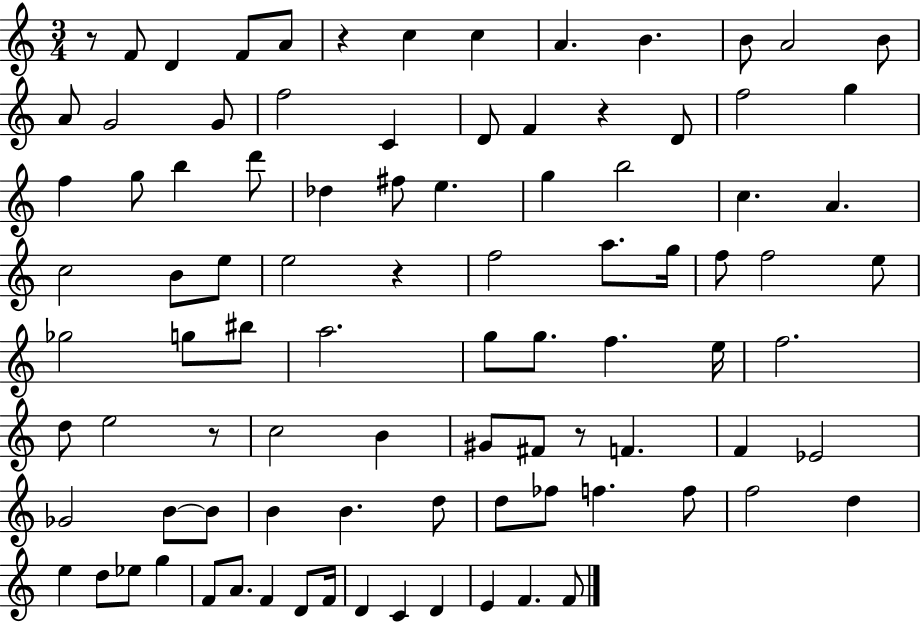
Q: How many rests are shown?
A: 6